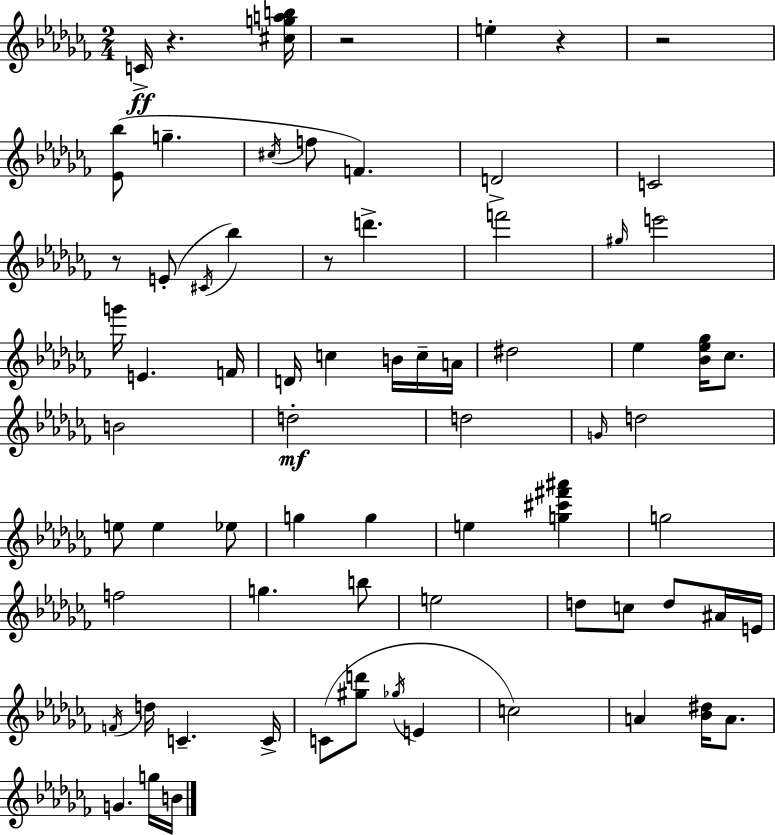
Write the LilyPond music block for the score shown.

{
  \clef treble
  \numericTimeSignature
  \time 2/4
  \key aes \minor
  c'16->\ff r4. <cis'' g'' a'' b''>16 | r2 | e''4-. r4 | r2 | \break <ees' bes''>8( g''4.-- | \acciaccatura { cis''16 } f''8 f'4.) | d'2-> | c'2 | \break r8 e'8-.( \acciaccatura { cis'16 } bes''4) | r8 d'''4.-> | f'''2 | \grace { gis''16 } e'''2 | \break g'''16 e'4. f'16 | d'16 c''4 b'16 c''16-- a'16 | dis''2 | ees''4 <bes' ees'' ges''>16 ces''8. | \break b'2 | d''2-.\mf | d''2 | \grace { g'16 } d''2 | \break e''8 e''4 ees''8 | g''4 g''4 | e''4 <g'' cis''' fis''' ais'''>4 | g''2 | \break f''2 | g''4. b''8 | e''2 | d''8 c''8 d''8 ais'16 e'16 | \break \acciaccatura { f'16 } d''16 c'4.-- c'16-> | c'8( <gis'' d'''>8 \acciaccatura { ges''16 } e'4 | c''2) | a'4 <bes' dis''>16 a'8. | \break g'4. g''16 b'16 | \bar "|."
}